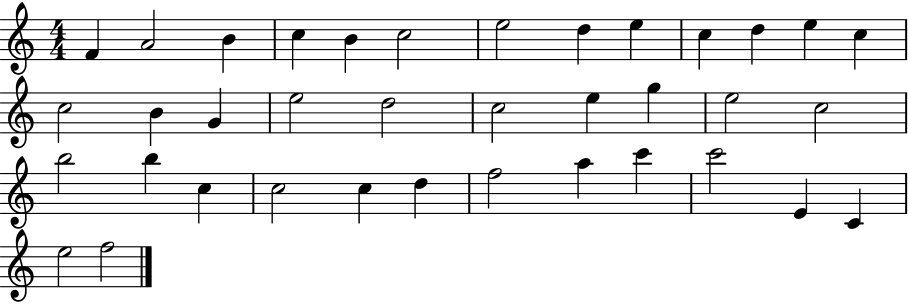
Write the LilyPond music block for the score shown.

{
  \clef treble
  \numericTimeSignature
  \time 4/4
  \key c \major
  f'4 a'2 b'4 | c''4 b'4 c''2 | e''2 d''4 e''4 | c''4 d''4 e''4 c''4 | \break c''2 b'4 g'4 | e''2 d''2 | c''2 e''4 g''4 | e''2 c''2 | \break b''2 b''4 c''4 | c''2 c''4 d''4 | f''2 a''4 c'''4 | c'''2 e'4 c'4 | \break e''2 f''2 | \bar "|."
}